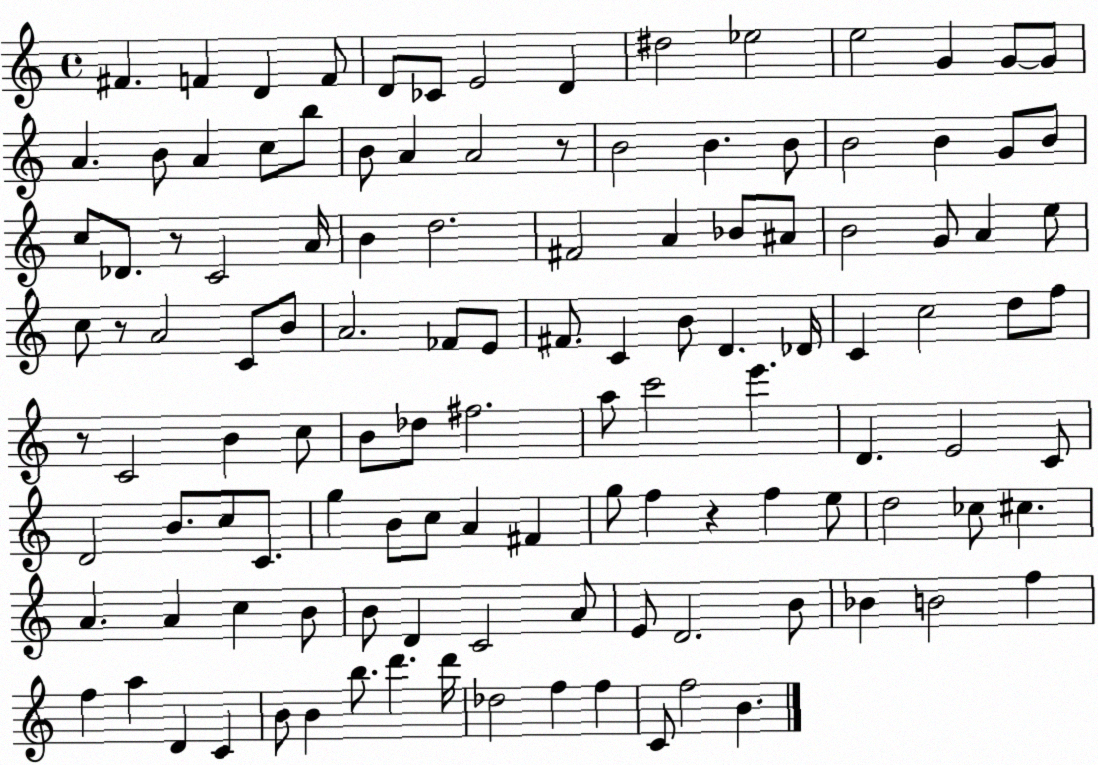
X:1
T:
M:C
L:1/8
K:C
^F3 =F2 D2 =F | D _C E4 D2 | ^d4 _e4 | e4 G2 G- G |
A3 B A2 c b | B A2 A4 z | B4 B3 B | B4 B2 G B |
c _D3/2 z C4 A/2 | B2 d6 | ^F4 A2 _B ^A | B4 G A2 e |
c z A4 C B | A6 _F E | ^F3/2 C2 B D3 _D/2 | C2 c4 d f |
z C4 B2 c | B _d ^f6 | a c'4 e'3 | D3 E4 C |
D4 B3/2 c C3/2 | g2 B c A2 ^F2 | g f2 z2 f2 e | d4 _c ^c3 |
A3 A2 c2 B | B D2 C4 A | E D6 B | _B2 =B4 f2 |
f2 a2 D2 C2 | B B2 b3/2 d'3 d'/2 | _d4 f2 f2 | C f4 B3 |]